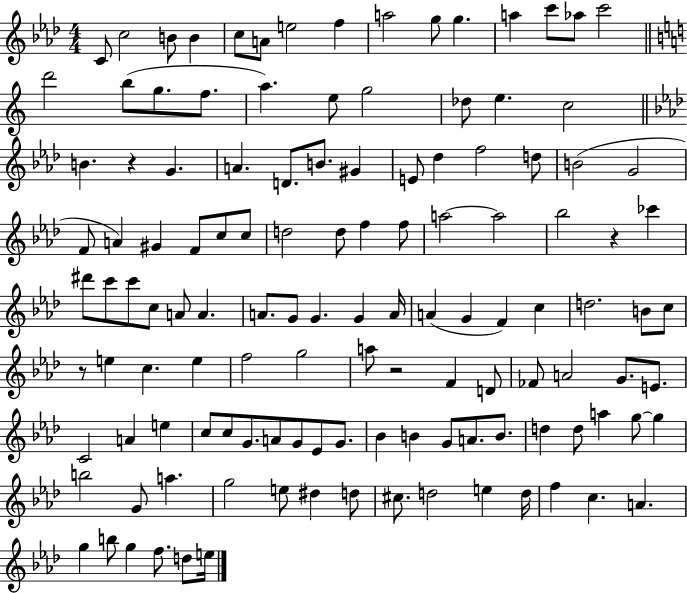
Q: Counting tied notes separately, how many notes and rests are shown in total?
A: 125